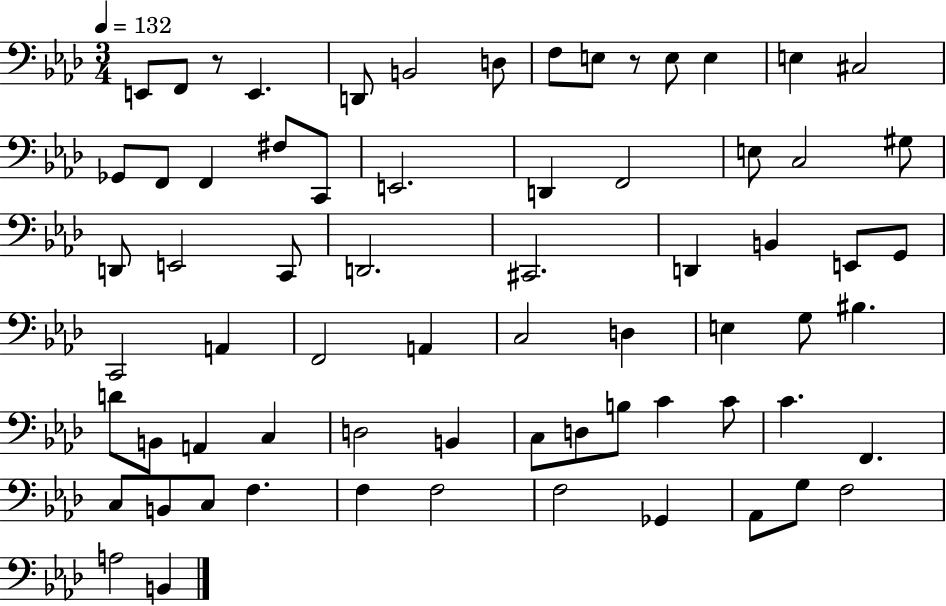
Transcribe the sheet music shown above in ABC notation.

X:1
T:
M:3/4
L:1/8
Q:1/4=132
K:Ab clef=bass
=E,, F,, z =E,,3 | =D,, =B,,4 =D, | F, =E, z =E, =E,2 | =E,2 ^C,4 |
_G,, F,, F,,2 ^F, C,, | =E,,6 | =D,,2 F,,4 | =E, C,4 ^G, |
=D,, =E,,4 C,, | =D,,6 | ^C,,6 | =D,,2 =B,,2 =E,, G,, |
C,,4 =A,,2 | F,,4 =A,,2 | C,4 =D,2 | =E,2 G, ^B,3 |
=D =B,, =A,,2 C,2 | =D,4 =B,,2 | C, =D, =B, C2 C | C3 F,,3 |
C, =B,, C, F,3 | F,2 F,4 | F,4 _G,,2 | A,, G, F,4 |
=A,4 =B,,2 |]